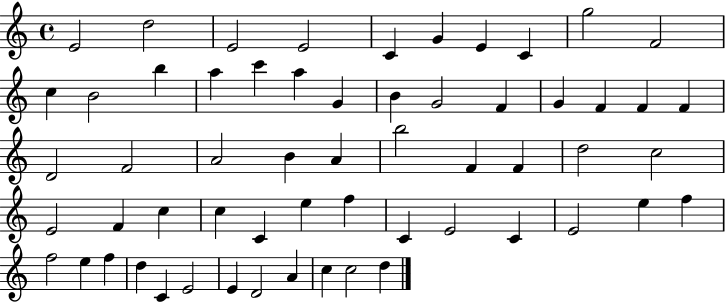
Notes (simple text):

E4/h D5/h E4/h E4/h C4/q G4/q E4/q C4/q G5/h F4/h C5/q B4/h B5/q A5/q C6/q A5/q G4/q B4/q G4/h F4/q G4/q F4/q F4/q F4/q D4/h F4/h A4/h B4/q A4/q B5/h F4/q F4/q D5/h C5/h E4/h F4/q C5/q C5/q C4/q E5/q F5/q C4/q E4/h C4/q E4/h E5/q F5/q F5/h E5/q F5/q D5/q C4/q E4/h E4/q D4/h A4/q C5/q C5/h D5/q